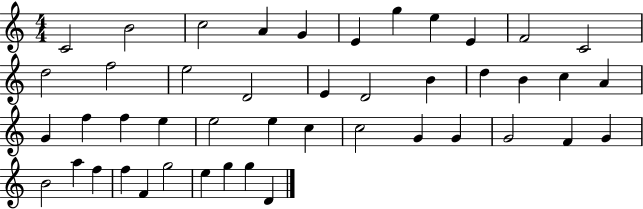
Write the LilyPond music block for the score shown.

{
  \clef treble
  \numericTimeSignature
  \time 4/4
  \key c \major
  c'2 b'2 | c''2 a'4 g'4 | e'4 g''4 e''4 e'4 | f'2 c'2 | \break d''2 f''2 | e''2 d'2 | e'4 d'2 b'4 | d''4 b'4 c''4 a'4 | \break g'4 f''4 f''4 e''4 | e''2 e''4 c''4 | c''2 g'4 g'4 | g'2 f'4 g'4 | \break b'2 a''4 f''4 | f''4 f'4 g''2 | e''4 g''4 g''4 d'4 | \bar "|."
}